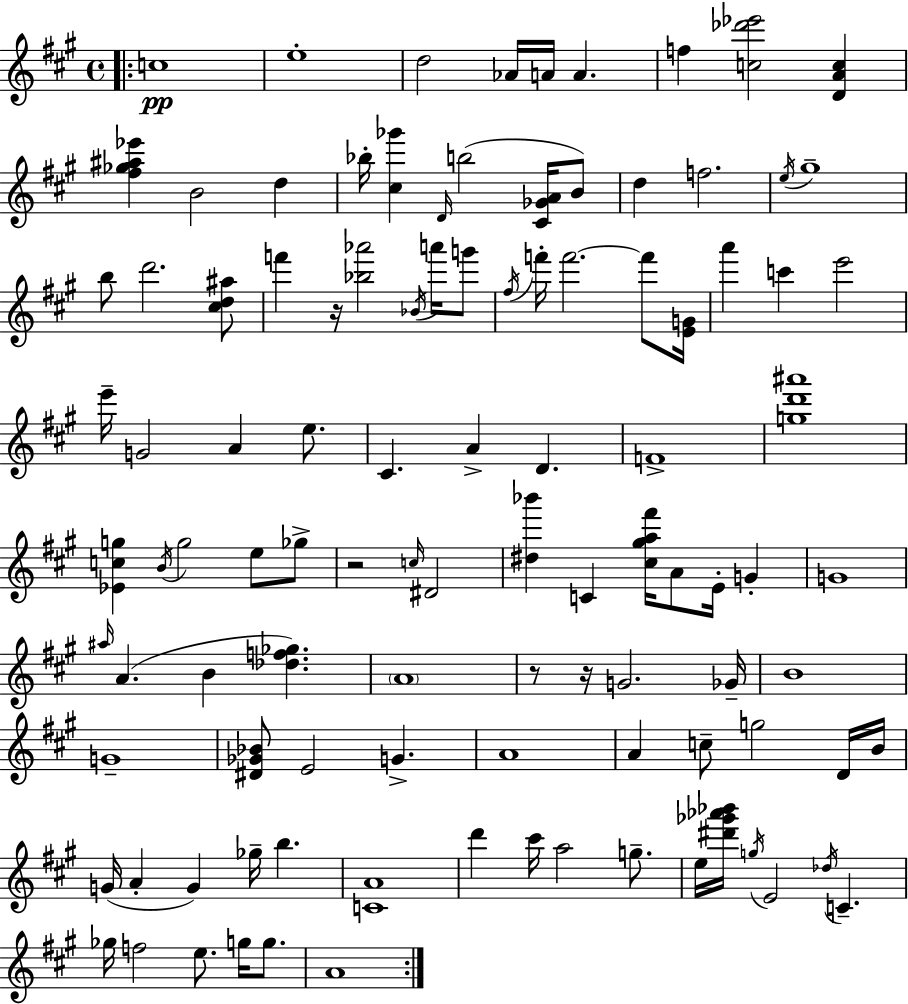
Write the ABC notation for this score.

X:1
T:
M:C
L:1/8
K:A
|: !pp!=c8 | .e8 | d4 _A/2 =A/2 =A3 | =f2 [=c_d'_e']4 [=DA=c]2 |
[f_g^a_e']2 B4 d2 | ._b/2 [c_g']2 {D/2} (=b4 [C_GA]/2 =B) | d2 =f6 | {/e/2} !tenuto!g8 |
b d'6 [cd^a] | =f'2 z/2 [_b_a']4 {/_B/2} =a'/2 =g' | {/f/2} .=f'/2 =f'6- =f' [E=G]/2 | a'2 =c'2 e'4 |
!tenuto!e'/2 =G4 A2 e3/2 | C3 !accent!A2 D3 | !accent!=F8 | [=gd'^a']8 |
[_E=c=g]2 {/B/2} =g4 =e !accent!_g | z4 {=c/2} ^D4 | [^d_b']2 =C2 [^cgaf']/2 A .E/2 .=G2 | =G8 |
{^a/2} (=A3 B2 [_d=f_g]3) | A8 | z z/2 =G6 !tenuto!_G/2 | B8 |
!tenuto!=G8 | [^D_G_B] E4 !accent!=G3 | A8 | A2 !tenuto!=c =g4 D/2 B/2 |
(=G/2 .A2 =G2) !tenuto!_g/2 b3 | [=CA]8 | d'2 c'/2 a4 !tenuto!=g3/2 | e/2 [^d'_g'_a'_b']/2 {/=g/2} E4 {/_d/2} !tenuto!=C3 |
_g/2 =f4 e3/2 =g/2 =g3/2 | A8 :|